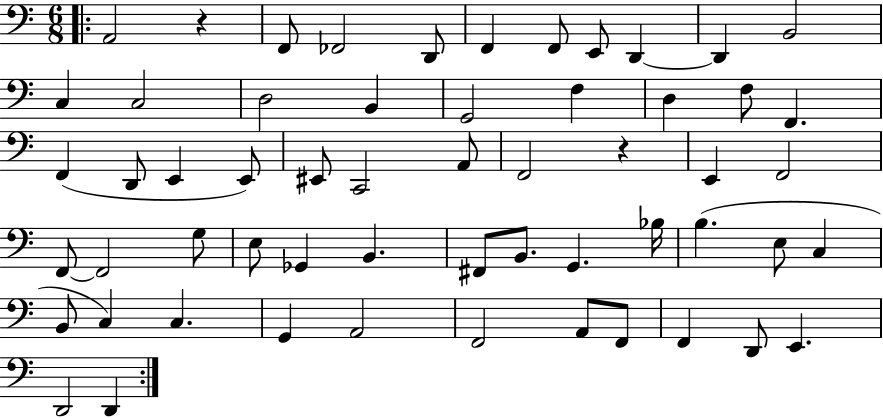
A2/h R/q F2/e Fb2/h D2/e F2/q F2/e E2/e D2/q D2/q B2/h C3/q C3/h D3/h B2/q G2/h F3/q D3/q F3/e F2/q. F2/q D2/e E2/q E2/e E#2/e C2/h A2/e F2/h R/q E2/q F2/h F2/e F2/h G3/e E3/e Gb2/q B2/q. F#2/e B2/e. G2/q. Bb3/s B3/q. E3/e C3/q B2/e C3/q C3/q. G2/q A2/h F2/h A2/e F2/e F2/q D2/e E2/q. D2/h D2/q